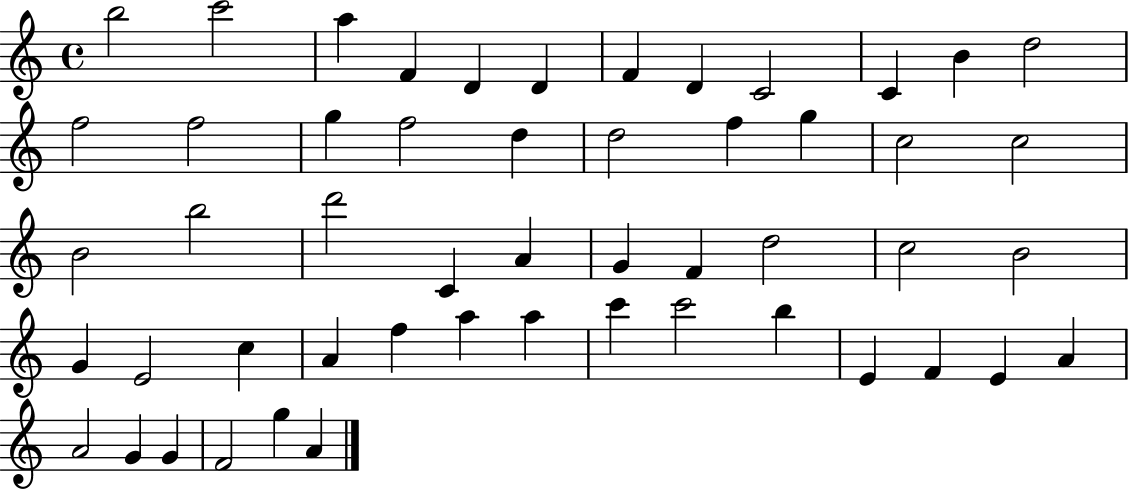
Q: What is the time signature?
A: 4/4